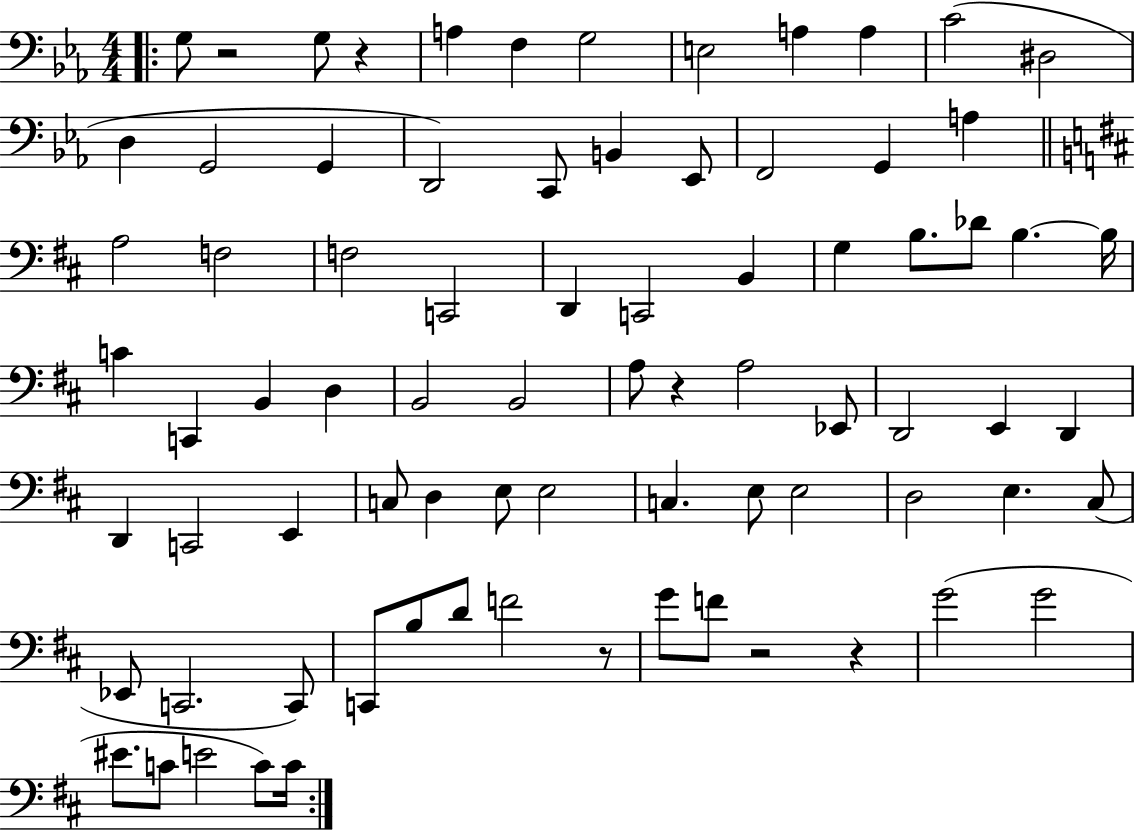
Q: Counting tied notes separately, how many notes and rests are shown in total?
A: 79